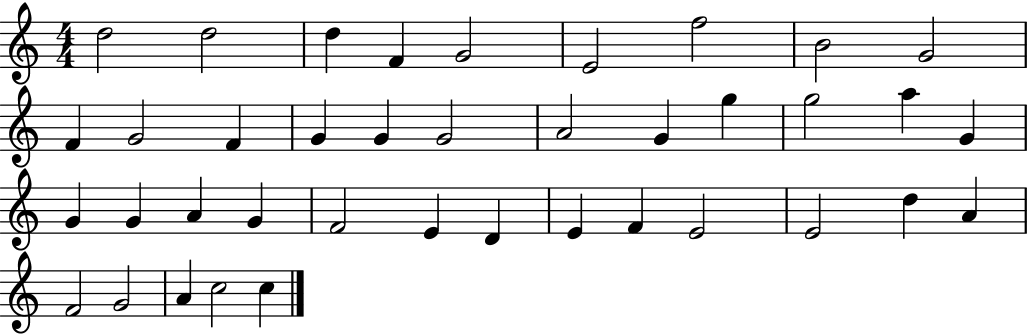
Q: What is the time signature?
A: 4/4